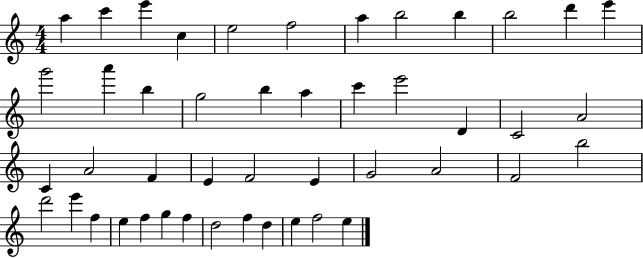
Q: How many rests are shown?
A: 0